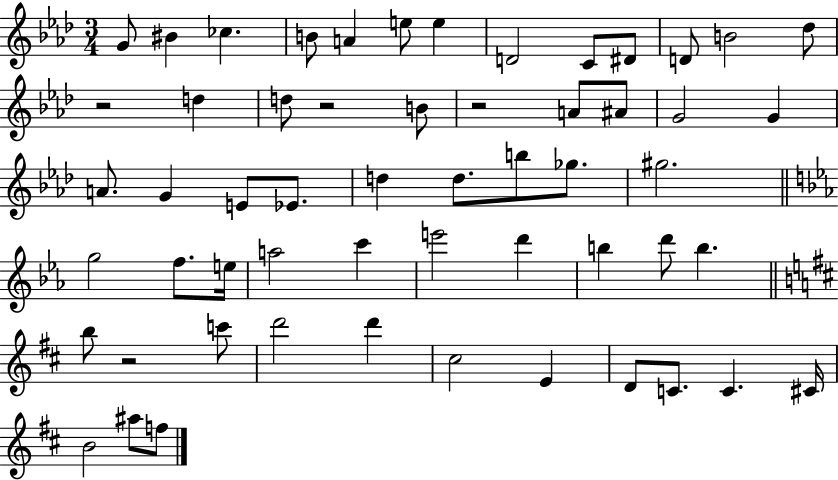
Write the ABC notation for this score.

X:1
T:
M:3/4
L:1/8
K:Ab
G ^B2 _c3 | =B =A2 =e =e2 | =D4 C ^D | =D =B4 _d |
z4 =d2 | =d z4 =B | z4 =A ^A | G4 G2 |
=A3/2 G2 =E _E3/2 | =d2 =d3/2 =b _g3/2 | ^g6 ||
K:Eb
g4 f3/2 =e/2 | =a4 c'2 | =e'4 d'2 | =b2 d' =b3 ||
K:D
b z4 =c' | d'4 d'2 | c4 E2 | D =C3/2 =C3 ^C/2 |
B4 ^a =f |]